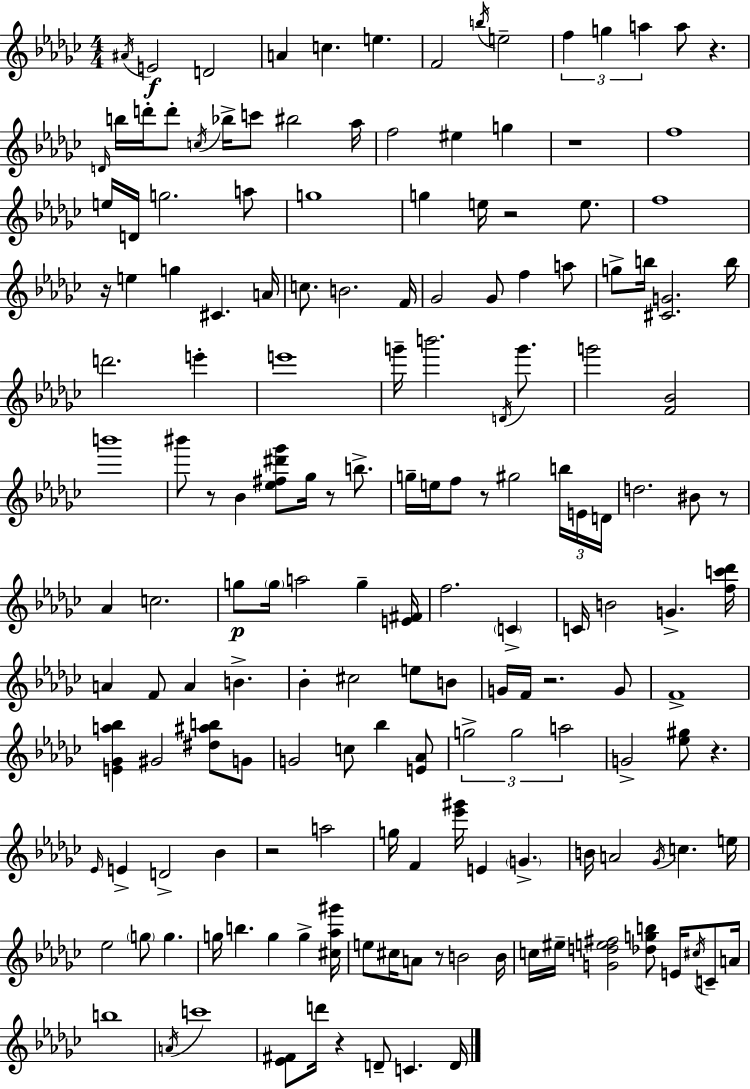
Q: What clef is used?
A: treble